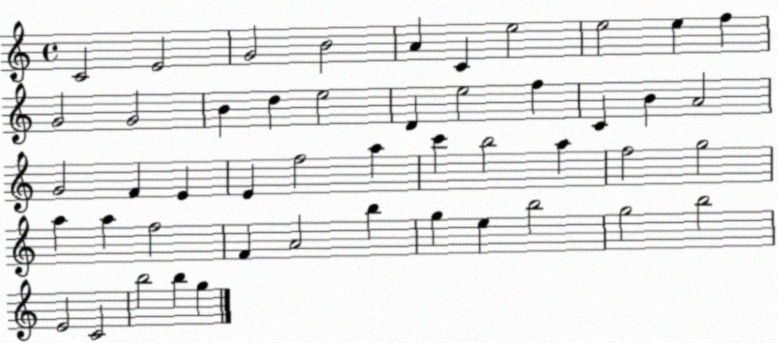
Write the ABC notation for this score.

X:1
T:
M:C
L:1/8
K:C
C4 E4 | G4 B4 | A2 C2 e4 | e4 e2 f2 |
G4 G4 | B2 d2 e4 | D2 e4 f2 | C2 B2 A4 |
G4 F2 E2 | E2 f4 a2 | c'2 b4 a2 | f4 g4 |
a2 a2 f4 | F2 A4 b2 | g2 e2 b4 | g4 b4 |
E4 C4 | b4 b2 g2 |]